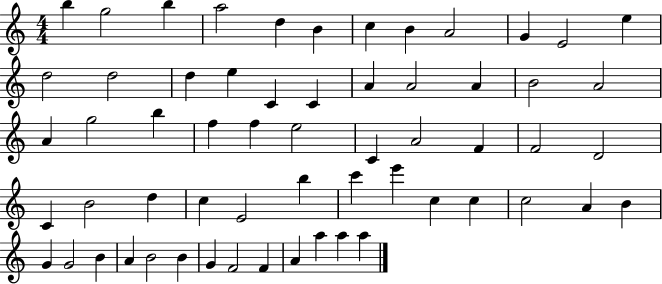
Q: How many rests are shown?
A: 0